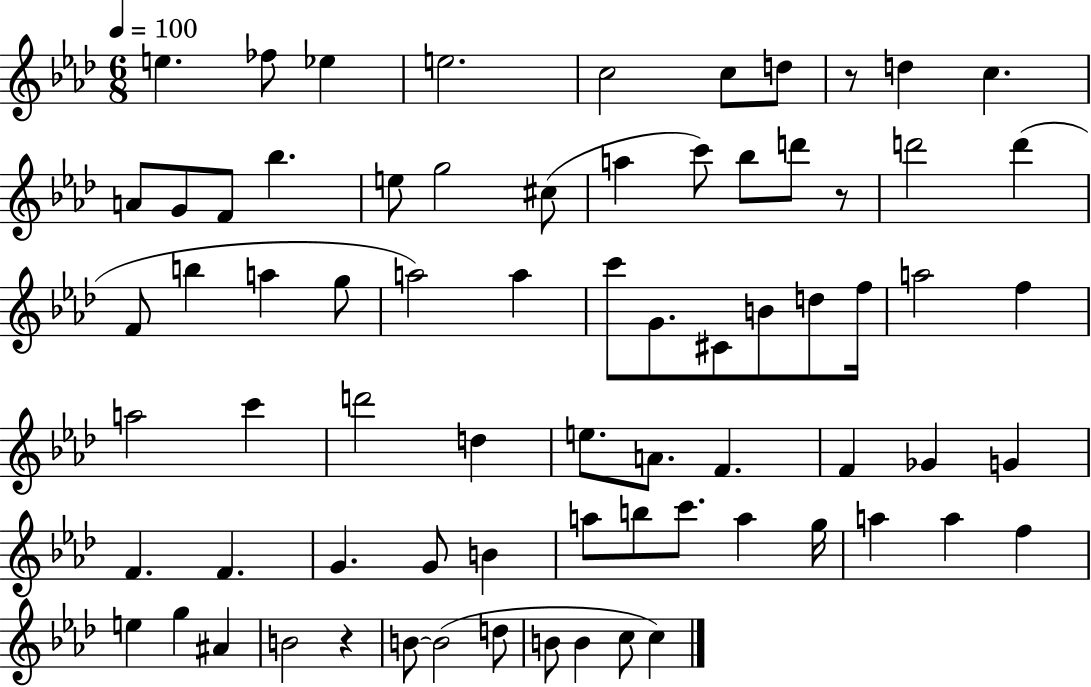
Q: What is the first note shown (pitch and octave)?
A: E5